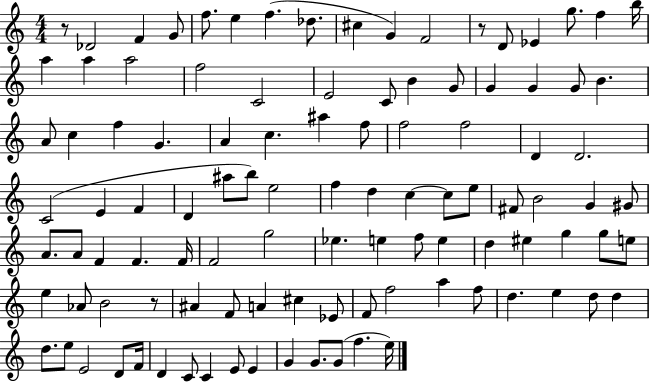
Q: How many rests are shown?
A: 3